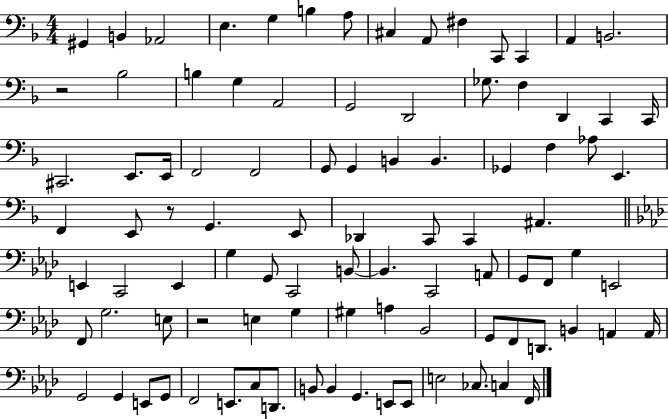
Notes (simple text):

G#2/q B2/q Ab2/h E3/q. G3/q B3/q A3/e C#3/q A2/e F#3/q C2/e C2/q A2/q B2/h. R/h Bb3/h B3/q G3/q A2/h G2/h D2/h Gb3/e. F3/q D2/q C2/q C2/s C#2/h. E2/e. E2/s F2/h F2/h G2/e G2/q B2/q B2/q. Gb2/q F3/q Ab3/e E2/q. F2/q E2/e R/e G2/q. E2/e Db2/q C2/e C2/q A#2/q. E2/q C2/h E2/q G3/q G2/e C2/h B2/e B2/q. C2/h A2/e G2/e F2/e G3/q E2/h F2/e G3/h. E3/e R/h E3/q G3/q G#3/q A3/q Bb2/h G2/e F2/e D2/e. B2/q A2/q A2/s G2/h G2/q E2/e G2/e F2/h E2/e. C3/e D2/e. B2/e B2/q G2/q. E2/e E2/e E3/h Cb3/e. C3/q F2/s